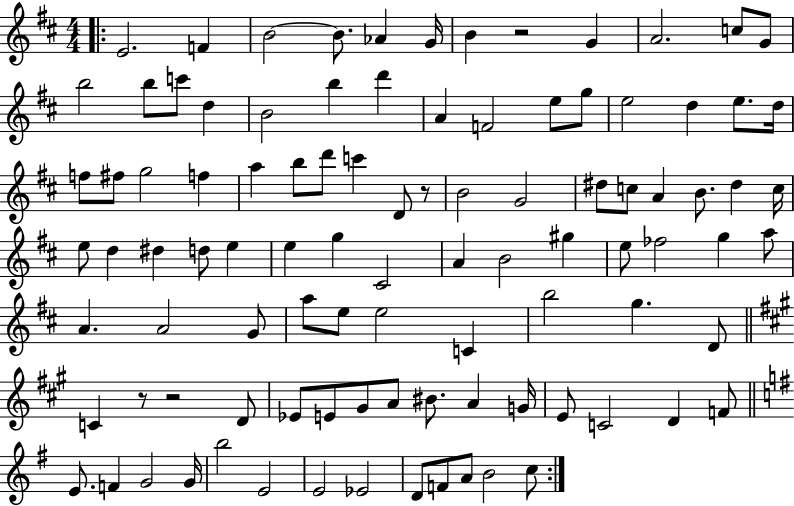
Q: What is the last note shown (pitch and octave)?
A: C5